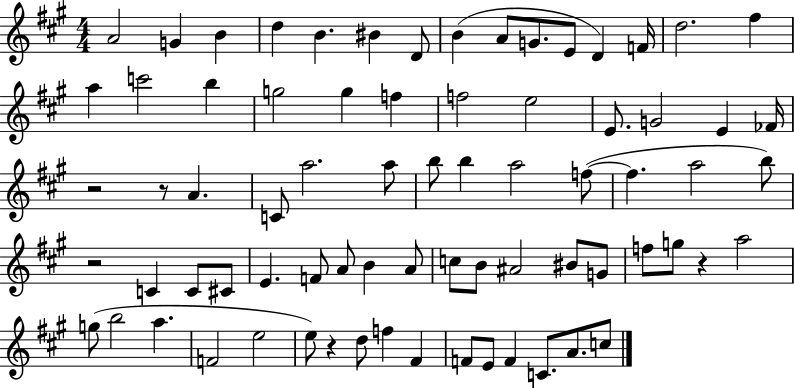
A4/h G4/q B4/q D5/q B4/q. B#4/q D4/e B4/q A4/e G4/e. E4/e D4/q F4/s D5/h. F#5/q A5/q C6/h B5/q G5/h G5/q F5/q F5/h E5/h E4/e. G4/h E4/q Fb4/s R/h R/e A4/q. C4/e A5/h. A5/e B5/e B5/q A5/h F5/e F5/q. A5/h B5/e R/h C4/q C4/e C#4/e E4/q. F4/e A4/e B4/q A4/e C5/e B4/e A#4/h B#4/e G4/e F5/e G5/e R/q A5/h G5/e B5/h A5/q. F4/h E5/h E5/e R/q D5/e F5/q F#4/q F4/e E4/e F4/q C4/e. A4/e. C5/e